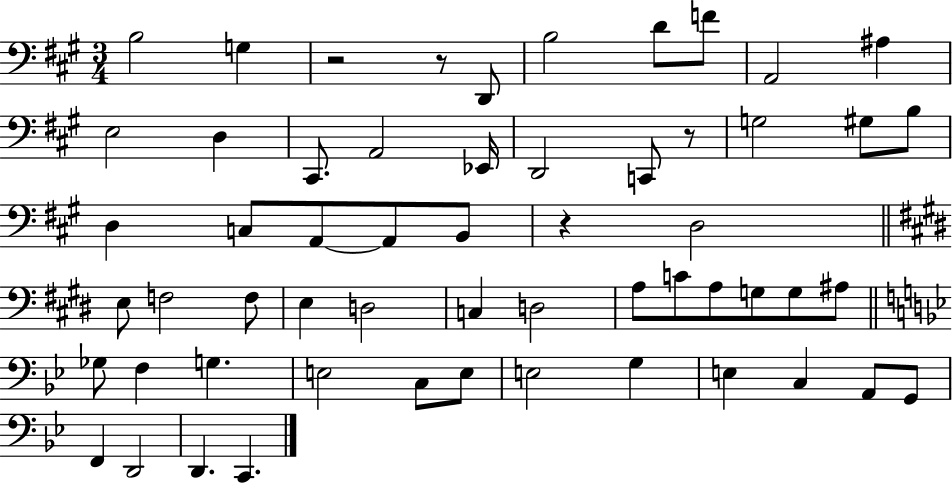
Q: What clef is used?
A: bass